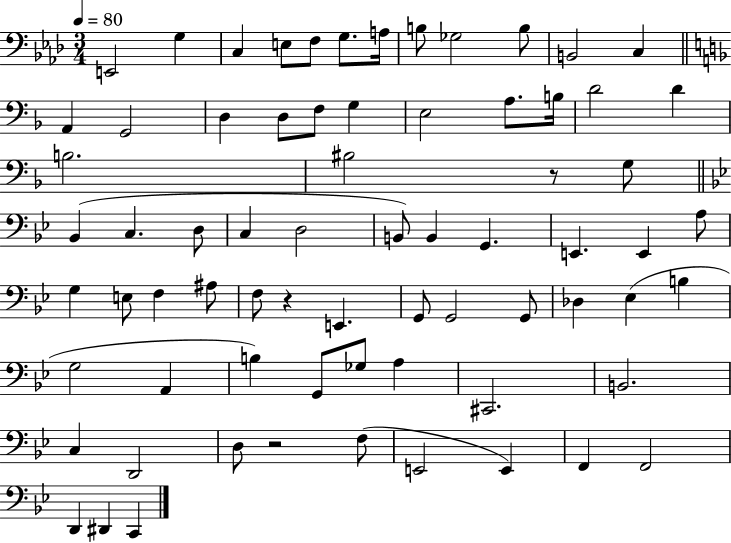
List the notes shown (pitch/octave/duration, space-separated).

E2/h G3/q C3/q E3/e F3/e G3/e. A3/s B3/e Gb3/h B3/e B2/h C3/q A2/q G2/h D3/q D3/e F3/e G3/q E3/h A3/e. B3/s D4/h D4/q B3/h. B#3/h R/e G3/e Bb2/q C3/q. D3/e C3/q D3/h B2/e B2/q G2/q. E2/q. E2/q A3/e G3/q E3/e F3/q A#3/e F3/e R/q E2/q. G2/e G2/h G2/e Db3/q Eb3/q B3/q G3/h A2/q B3/q G2/e Gb3/e A3/q C#2/h. B2/h. C3/q D2/h D3/e R/h F3/e E2/h E2/q F2/q F2/h D2/q D#2/q C2/q